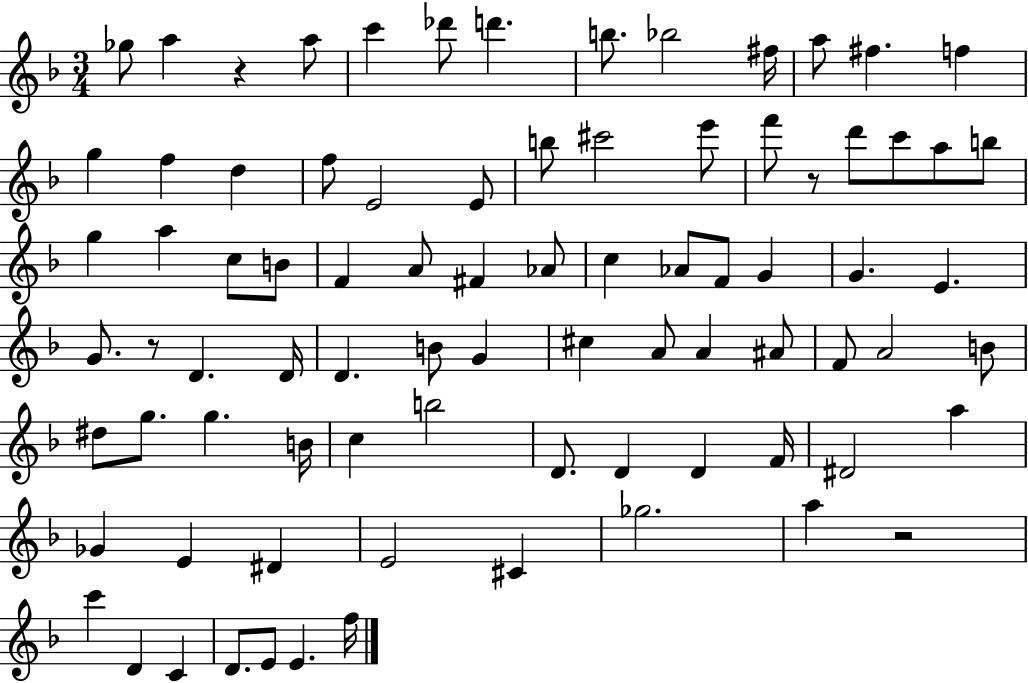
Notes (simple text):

Gb5/e A5/q R/q A5/e C6/q Db6/e D6/q. B5/e. Bb5/h F#5/s A5/e F#5/q. F5/q G5/q F5/q D5/q F5/e E4/h E4/e B5/e C#6/h E6/e F6/e R/e D6/e C6/e A5/e B5/e G5/q A5/q C5/e B4/e F4/q A4/e F#4/q Ab4/e C5/q Ab4/e F4/e G4/q G4/q. E4/q. G4/e. R/e D4/q. D4/s D4/q. B4/e G4/q C#5/q A4/e A4/q A#4/e F4/e A4/h B4/e D#5/e G5/e. G5/q. B4/s C5/q B5/h D4/e. D4/q D4/q F4/s D#4/h A5/q Gb4/q E4/q D#4/q E4/h C#4/q Gb5/h. A5/q R/h C6/q D4/q C4/q D4/e. E4/e E4/q. F5/s